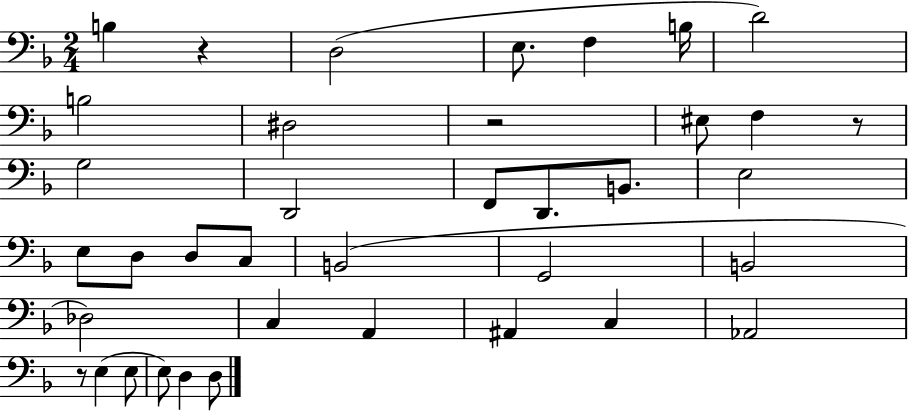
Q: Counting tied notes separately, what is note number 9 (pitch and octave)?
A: E#3